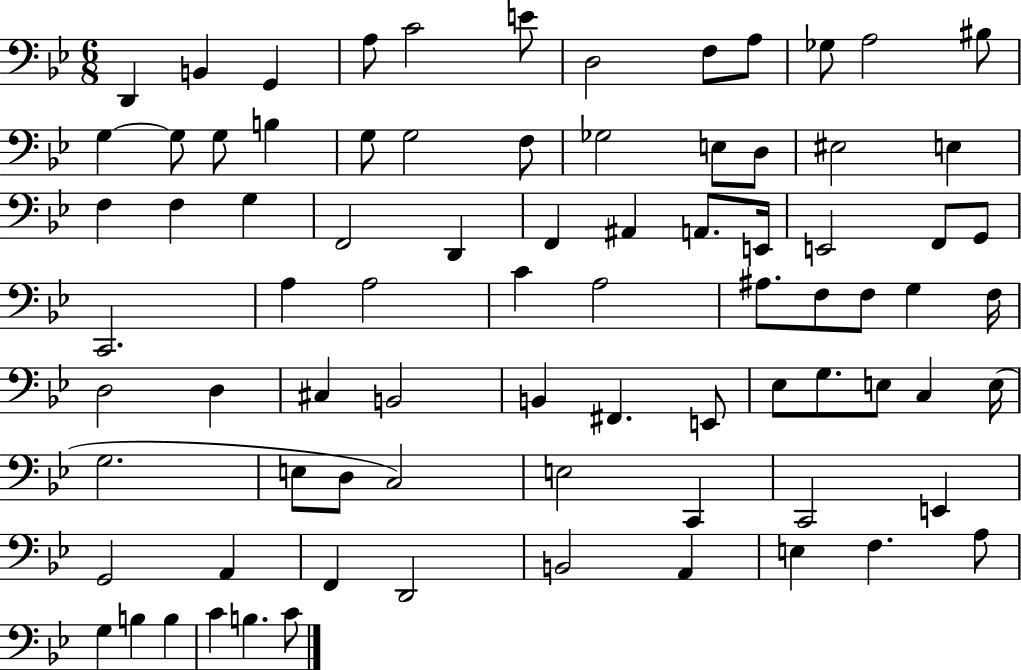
X:1
T:
M:6/8
L:1/8
K:Bb clef=bass
D,,2 =B,,2 G,,2 | A, C4 =E | D,4 F, A, | _G, A,4 ^B, |
G,2- G, G, =B,2 | G, G,4 F, | _G,4 =E, D, | ^E,4 =E,2 |
F,2 F,2 G,2 | F,,4 D,,2 | F,,2 ^A,,2 =A,,3/2 =E,,/2 | =E,,4 F,, G,, |
C,,6 | A,2 A,4 | C2 A,4 | ^A,3/2 F, F, G,2 F,/2 |
D,4 D,2 | ^C,2 =B,,4 | =B,,2 ^F,,3 =E,, | E, G,3/2 =E, C,2 (=E,/2 |
G,6 | =E, D, C,4) | =E,4 C,,2 | C,,4 =E,,2 |
G,,4 A,,2 | F,,2 D,,4 | =B,,4 A,,2 | =E,2 F,3 A, |
G,2 =B,2 =B,2 | C2 =B,3 C |]